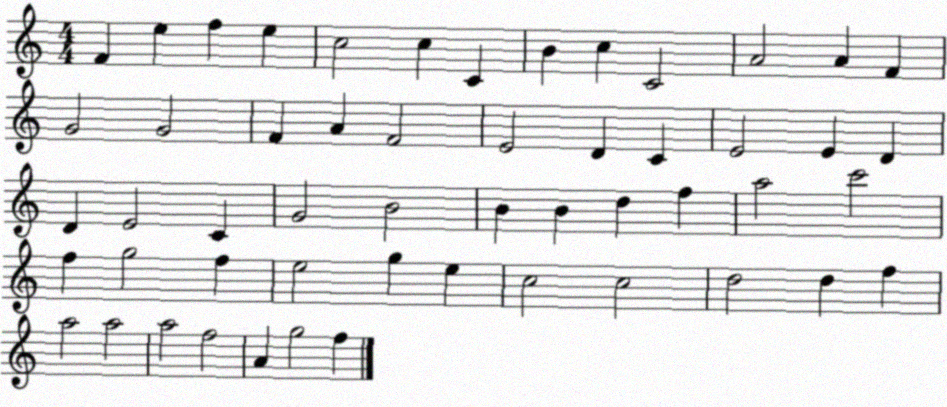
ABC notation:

X:1
T:
M:4/4
L:1/8
K:C
F2 e2 f2 e2 | c4 c2 C2 | B2 c2 C4 | A4 A2 F2 |
G4 G4 | F2 A2 F4 | E4 D2 C2 | E4 E2 D2 |
D2 E4 C2 | G4 B4 | B2 B2 d2 f2 | a4 c'4 |
f2 g4 f2 | e4 g2 e2 | c4 c4 | d4 d2 f2 |
a4 a4 | a4 f4 | A2 g4 f2 |]